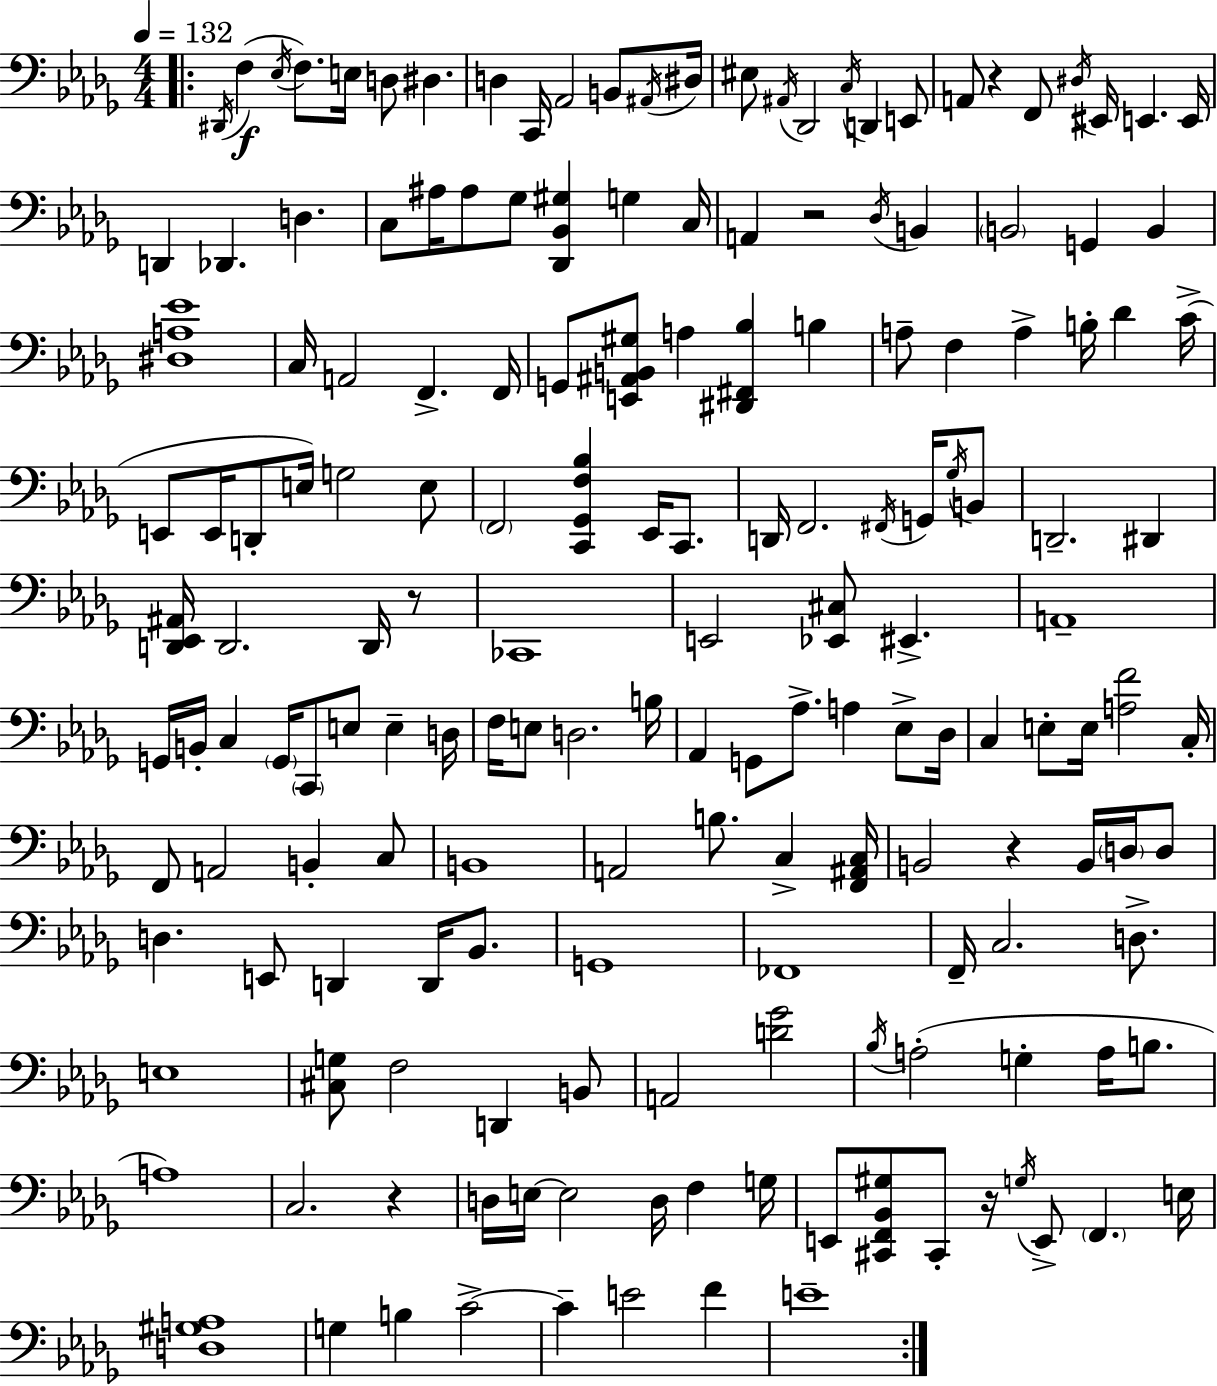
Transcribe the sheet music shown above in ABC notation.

X:1
T:
M:4/4
L:1/8
Q:1/4=132
K:Bbm clef=bass
|: {/^D,,/2} (!f!F,2 {/E,/2} F,3/2) =E,/2 =D, ^D,3 | =D,2 C,,/2 A,,4 =B,, {/^A,,/2} ^D,/2 | ^E, {/^A,,/2} D,,4 {/C,/2} =D,,2 =E,, | =A,, z2 F,, {/^D,/2} ^E,,/2 =E,,3 =E,,/2 |
=D,,2 _D,,3 =D,3 | C, ^A,/2 ^A, G, [D,,B,,^G,]2 =G,2 C,/2 | =A,,2 z4 {/D,/2} =B,,2 | =B,,4 =G,,2 =B,,2 |
[^D,=A,E]8 | C,/2 =A,,4 !accent!F,,3 F,,/2 | =G,, [=E,,^A,,=B,,^G,] =A,2 [^D,,^F,,_B,]2 =B,2 | !tenuto!=A, F,2 !accent!=A,2 .=B,/2 D2 (!accent!C/2 |
=E,, =E,,/2 .=D,, =E,/2) =G,4 =E, | F,,4 [C,,G,,F,B,]2 E,,/2 C,,3/2 | =D,,/2 F,,6 {/^F,,/2} =G,,/2 {/_G,/2} =B,, | !tenuto!=D,,6 ^D,,2 |
[=D,,E,,^A,,]/2 =D,,6 =D,,/2 z | _C,,8 | =E,,4 [_E,,^C,] !accent!^E,,3 | !tenuto!=A,,8 |
=G,,/2 .=B,,/2 C,2 =G,,/2 C,, =E, !tenuto!=E,2 =D,/2 | F,/2 =E, =D,6 =B,/2 | A,,2 =G,, !accent!A,3/2 =A,2 !accent!E, D,/2 | C,2 .=E, =E,/2 [=A,F]4 .C,/2 |
F,, =A,,4 .=B,,2 C, | =B,,8 | =A,,4 =B,3/2 !accent!C,2 [F,,^A,,C,]/2 | =B,,4 z2 =B,,/2 =D,/2 =D, |
=D,3 =E,, =D,,2 =D,,/2 B,,3/2 | =G,,8 | _F,,8 | !tenuto!F,,/2 C,6 !accent!=D,3/2 |
=E,8 | [^C,=G,] F,4 =D,,2 =B,, | =A,,4 [=DG]4 | {/B,/2} (.=A,4 .=G,2 =A,/2 =B,3/2 |
=A,8) | C,6 z2 | =D,/2 =E,/2- =E,4 =D,/2 F,2 =G,/2 | =E,, [^C,,F,,B,,^G,] .^C,, z/2 {/=G,/2} !accent!=E,, F,,3 =E,/2 |
[=D,^G,=A,]8 | =G,2 =B,2 !accent!C4- | !tenuto!C2 =E4 F2 | !tenuto!=E8 :|